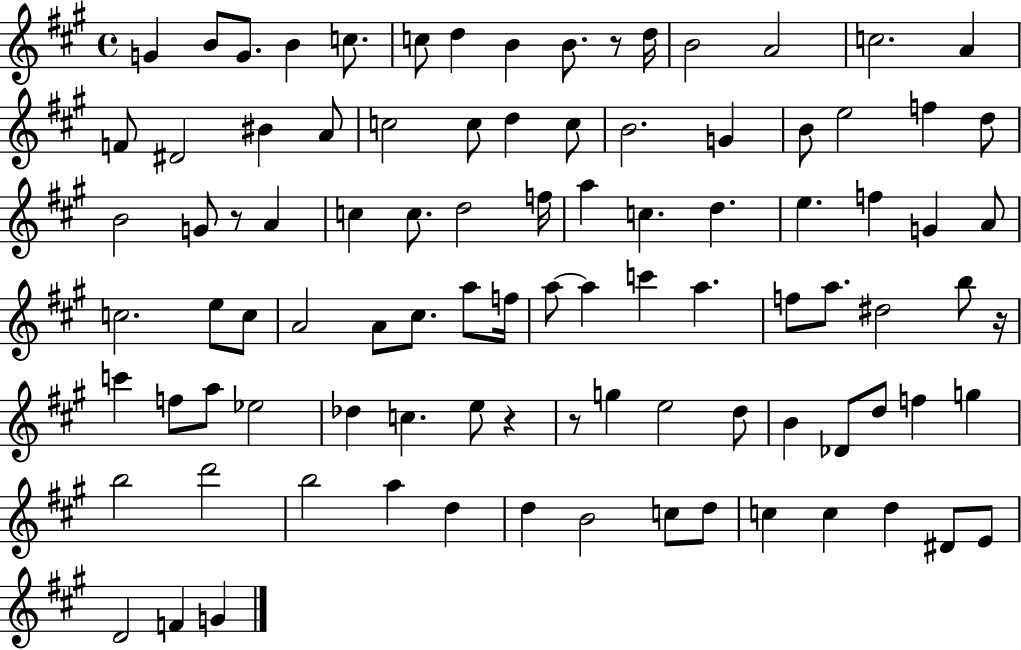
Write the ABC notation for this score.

X:1
T:
M:C
L:1/8
K:A
=G2 B =G3/2 B2 =c3/2 | =c d2 B2 B3/2 z d/2 | B4 A4 | =c6 A2 |
=F ^D4 ^B2 A | =c4 =c d2 =c | B6 =G2 | B e4 =f2 d |
B4 =G z A2 | =c2 =c3/2 d4 =f/2 | a2 =c3 d3 | e3 =f2 =G2 A |
=c6 e =c | A4 A c3/2 a =f/2 | a- a2 =c'2 a3 | =f a3/2 ^d4 b z/2 |
=c'2 =f a _e4 | _d2 =c3 e z2 | z =g2 e4 d | B2 _D =d =f2 =g2 |
b4 d'4 | b4 a2 d2 | d2 B4 =c d | =c2 =c2 d2 ^D E |
D4 =F2 =G2 |]